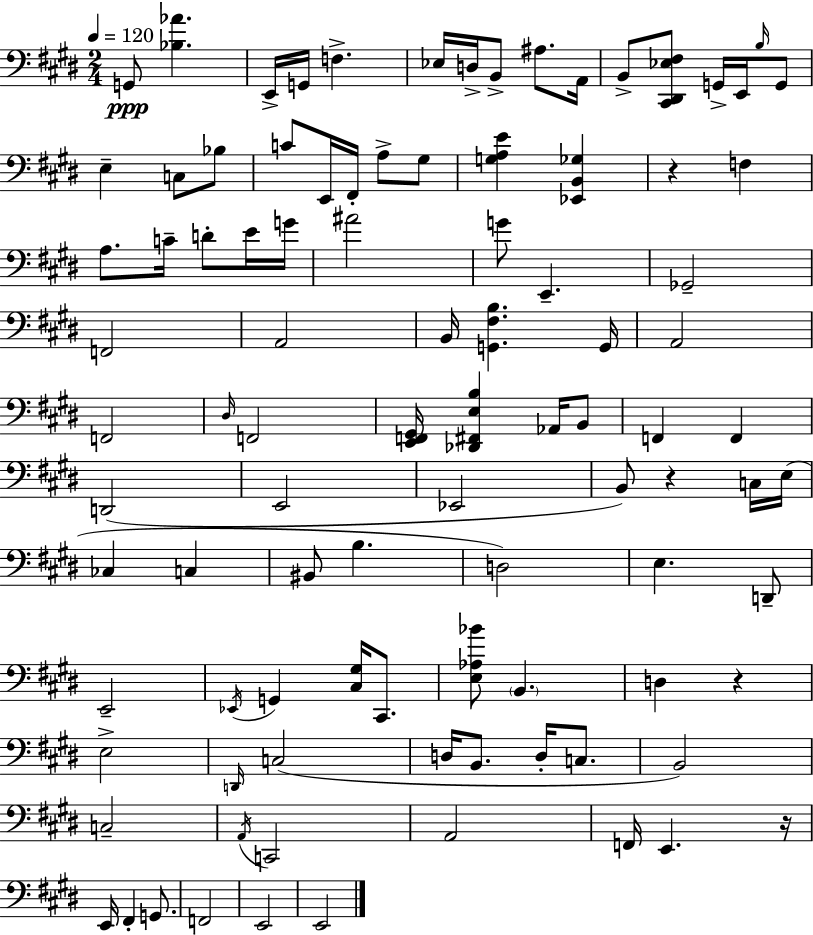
G2/e [Bb3,Ab4]/q. E2/s G2/s F3/q. Eb3/s D3/s B2/e A#3/e. A2/s B2/e [C#2,D#2,Eb3,F#3]/e G2/s E2/s {B3/s} G2/e E3/q C3/e Bb3/e C4/e E2/s F#2/s A3/e G#3/e [G3,A3,E4]/q [Eb2,B2,Gb3]/q R/q F3/q A3/e. C4/s D4/e E4/s G4/s A#4/h G4/e E2/q. Gb2/h F2/h A2/h B2/s [G2,F#3,B3]/q. G2/s A2/h F2/h {D#3/s} F2/h [E2,F2,G#2]/s [Db2,F#2,E3,B3]/q Ab2/s B2/e F2/q F2/q D2/h E2/h Eb2/h B2/e R/q C3/s E3/s Cb3/q C3/q B#2/e B3/q. D3/h E3/q. D2/e E2/h {Eb2/s} G2/q [C#3,G#3]/s C#2/e. [E3,Ab3,Bb4]/e B2/q. D3/q R/q E3/h {D2/s} C3/h D3/s B2/e. D3/s C3/e. B2/h C3/h {A2/s} C2/h A2/h F2/s E2/q. R/s E2/s F#2/q G2/e. F2/h E2/h E2/h